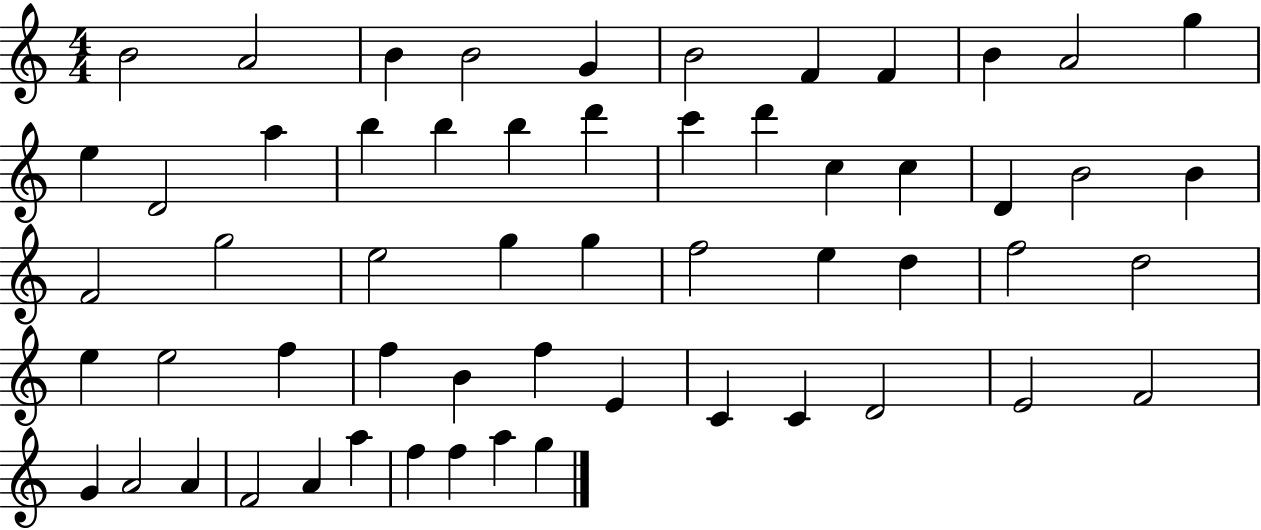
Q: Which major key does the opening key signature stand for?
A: C major